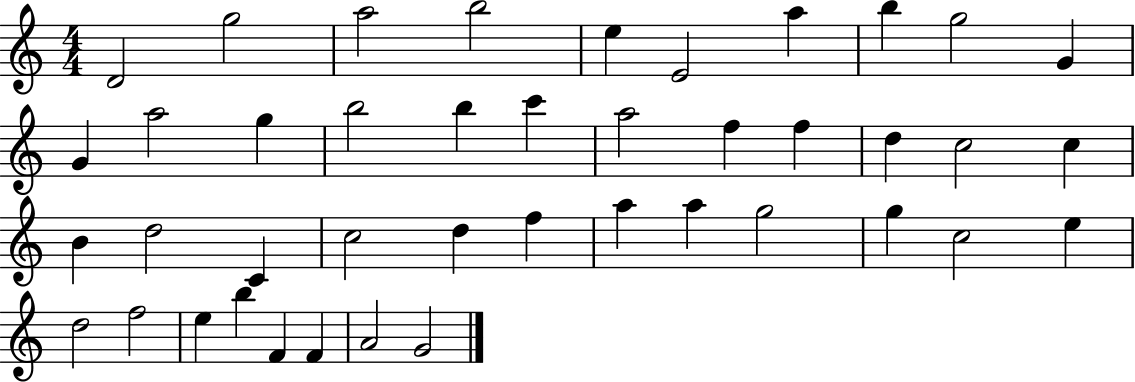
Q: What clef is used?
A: treble